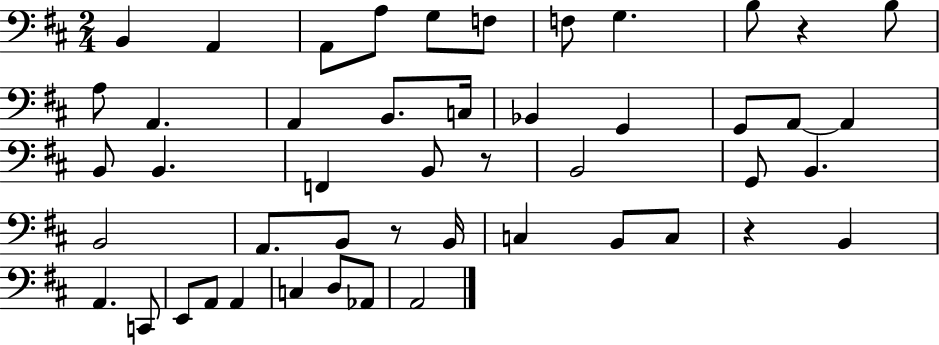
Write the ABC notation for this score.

X:1
T:
M:2/4
L:1/8
K:D clef=bass
B,,2 A,,2 | A,, A, G, =F, | =F, G,3 | B, z2 B, |
A, A,,3 | A,,2 B,,3/2 =C,/2 | _B,,2 G,,2 | G,, A,,- A,,2 |
B,, B,,3 | =F,,2 B,, z | B,,4 | G,, B,,3 |
B,,4 | A,,3/2 B,, z B,,/2 | =C,2 B,, =C, | z2 B,,2 |
A,,3 =C,, | E,, A,, A,,2 | =C,2 D, _A,, | A,,4 |]